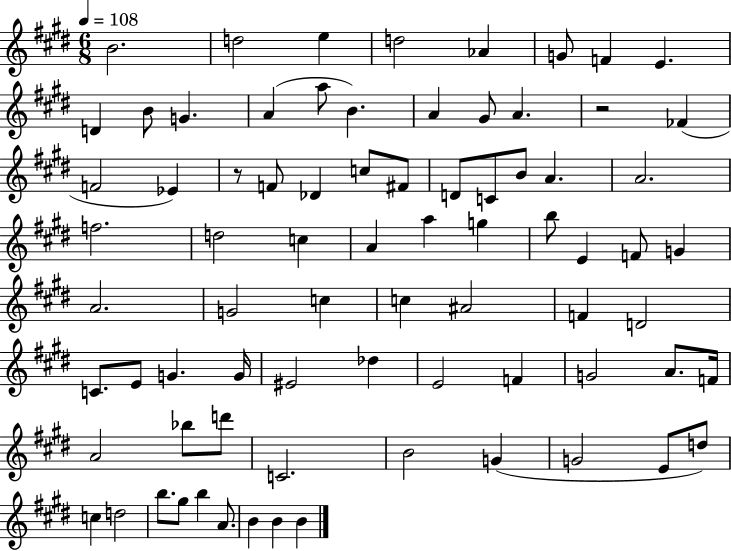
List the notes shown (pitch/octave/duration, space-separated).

B4/h. D5/h E5/q D5/h Ab4/q G4/e F4/q E4/q. D4/q B4/e G4/q. A4/q A5/e B4/q. A4/q G#4/e A4/q. R/h Fb4/q F4/h Eb4/q R/e F4/e Db4/q C5/e F#4/e D4/e C4/e B4/e A4/q. A4/h. F5/h. D5/h C5/q A4/q A5/q G5/q B5/e E4/q F4/e G4/q A4/h. G4/h C5/q C5/q A#4/h F4/q D4/h C4/e. E4/e G4/q. G4/s E#4/h Db5/q E4/h F4/q G4/h A4/e. F4/s A4/h Bb5/e D6/e C4/h. B4/h G4/q G4/h E4/e D5/e C5/q D5/h B5/e. G#5/e B5/q A4/e. B4/q B4/q B4/q